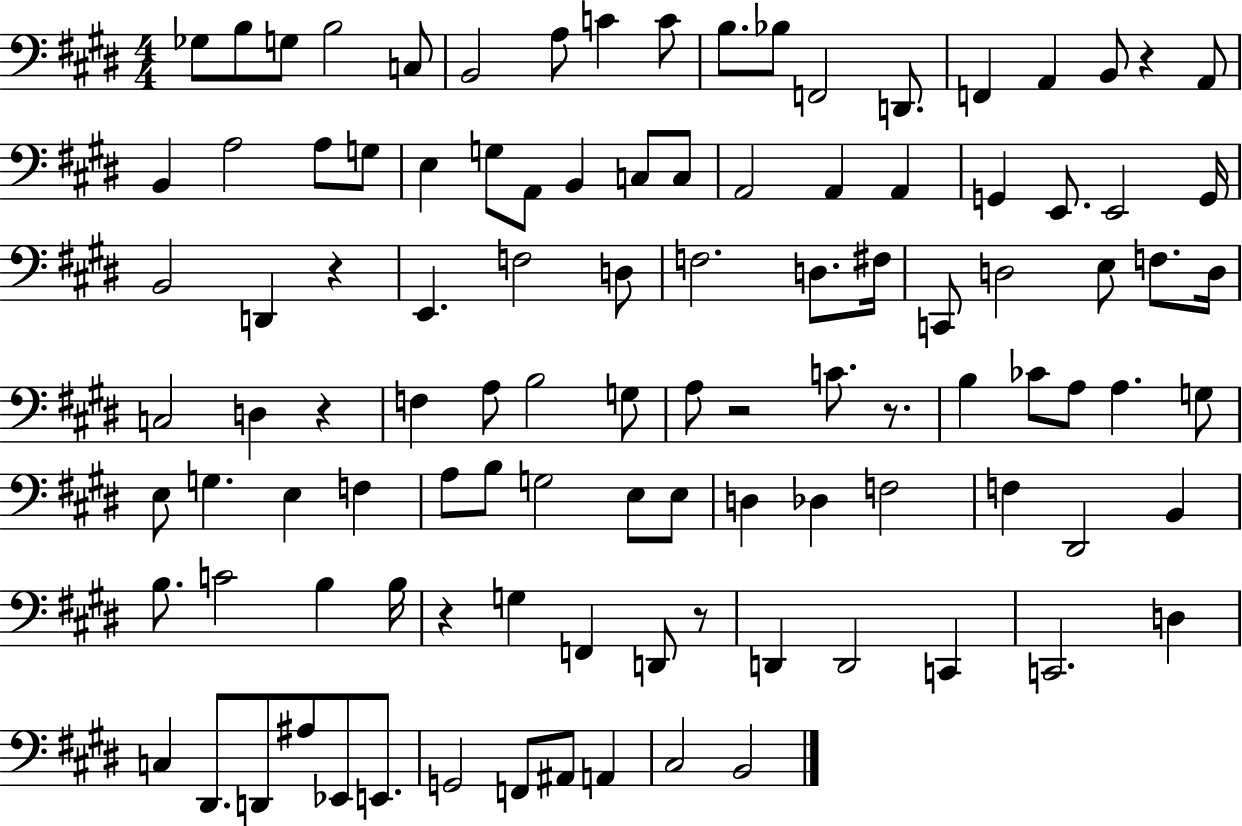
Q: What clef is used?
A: bass